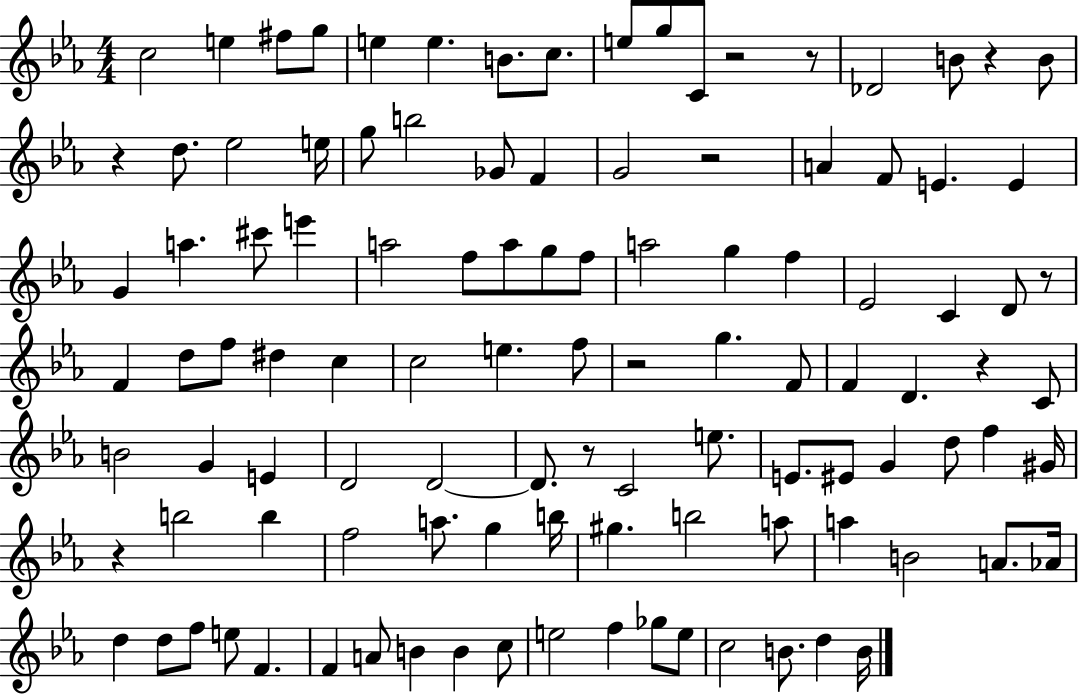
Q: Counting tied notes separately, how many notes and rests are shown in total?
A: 109